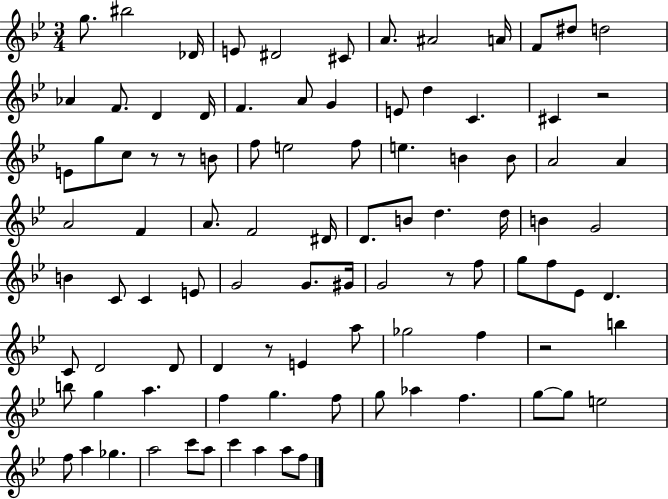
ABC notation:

X:1
T:
M:3/4
L:1/8
K:Bb
g3/2 ^b4 _D/2 | =E ^D4 ^C | A3/2 ^A4 =A/2 | F ^d =d4 |
_A2 F3/2 D2 D/2 | F3 A G2 | =E d2 C3 | ^C2 z4 |
=E g c z z =B | f =e4 f | =e3 =B2 =B | A4 A2 |
A4 F2 | A3/2 F4 ^D/2 | D3/2 =B d3 d/2 | =B2 G4 |
=B2 C C2 =E | G4 G3/2 ^G/2 | G4 z f | g f E D3 |
C D4 D | D2 z =E2 a | _g4 f2 | z4 =b2 |
=b g2 a3 | f2 g3 f | g _a2 f3 | g- g =e4 |
f a2 _g3 | a4 c' a | c'2 a2 a f |]